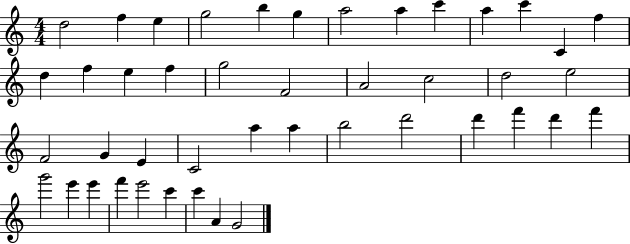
D5/h F5/q E5/q G5/h B5/q G5/q A5/h A5/q C6/q A5/q C6/q C4/q F5/q D5/q F5/q E5/q F5/q G5/h F4/h A4/h C5/h D5/h E5/h F4/h G4/q E4/q C4/h A5/q A5/q B5/h D6/h D6/q F6/q D6/q F6/q G6/h E6/q E6/q F6/q E6/h C6/q C6/q A4/q G4/h